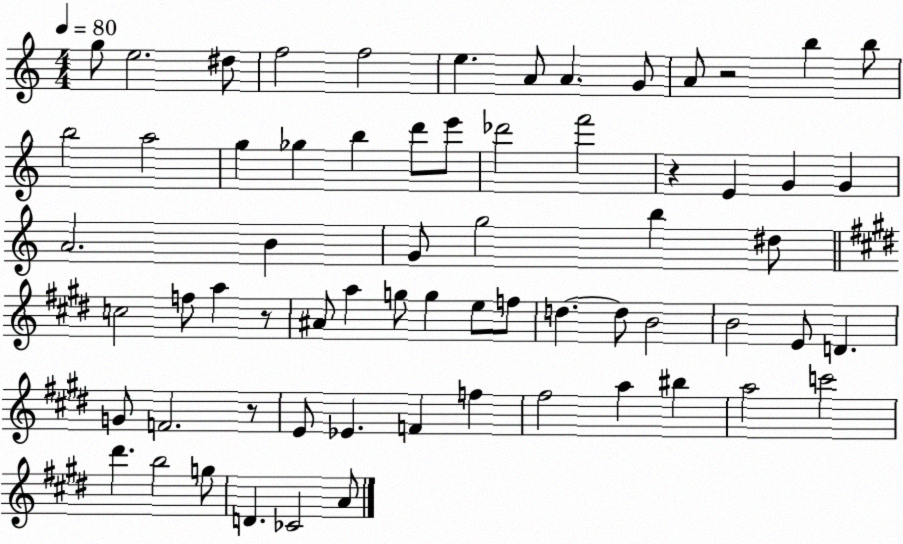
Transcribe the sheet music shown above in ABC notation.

X:1
T:
M:4/4
L:1/8
Q:1/4=80
K:C
g e6 ^d | f4 f4 | e3 A A3 G | A z4 b2 b |
b4 a4 | g2 _g2 b2 d' e' | _d'4 f'4 | z2 E2 G2 G2 |
A6 B2 | G g4 b2 ^d ||
K:E
=c4 =f a2 z | ^A =a2 =g =g2 e =f | =d3- =d B4 | B4 E =D3 |
=G =F6 z | E _E3 =F2 =f2 | f4 a2 ^b2 | a4 =c'4 |
d'3 b4 =g | =D3 _C4 A |]